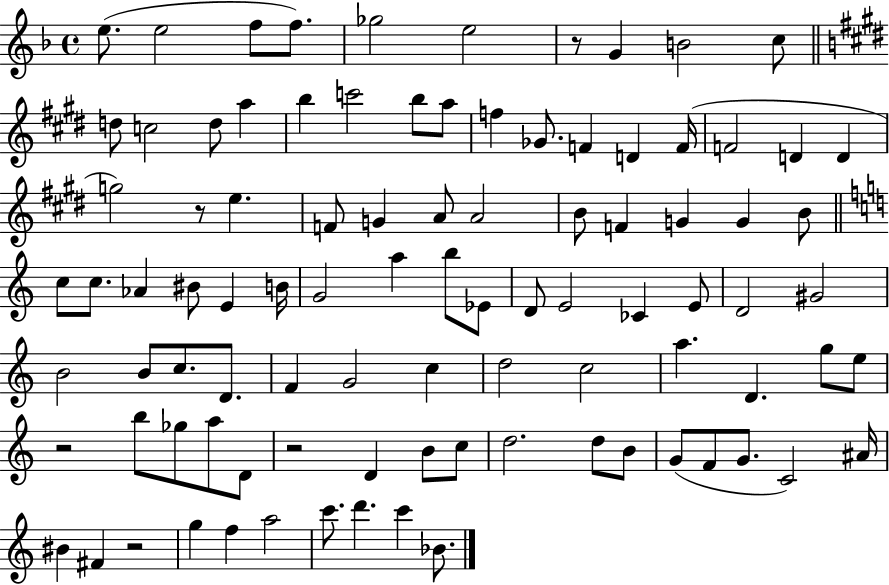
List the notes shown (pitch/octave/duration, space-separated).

E5/e. E5/h F5/e F5/e. Gb5/h E5/h R/e G4/q B4/h C5/e D5/e C5/h D5/e A5/q B5/q C6/h B5/e A5/e F5/q Gb4/e. F4/q D4/q F4/s F4/h D4/q D4/q G5/h R/e E5/q. F4/e G4/q A4/e A4/h B4/e F4/q G4/q G4/q B4/e C5/e C5/e. Ab4/q B#4/e E4/q B4/s G4/h A5/q B5/e Eb4/e D4/e E4/h Cb4/q E4/e D4/h G#4/h B4/h B4/e C5/e. D4/e. F4/q G4/h C5/q D5/h C5/h A5/q. D4/q. G5/e E5/e R/h B5/e Gb5/e A5/e D4/e R/h D4/q B4/e C5/e D5/h. D5/e B4/e G4/e F4/e G4/e. C4/h A#4/s B#4/q F#4/q R/h G5/q F5/q A5/h C6/e. D6/q. C6/q Bb4/e.